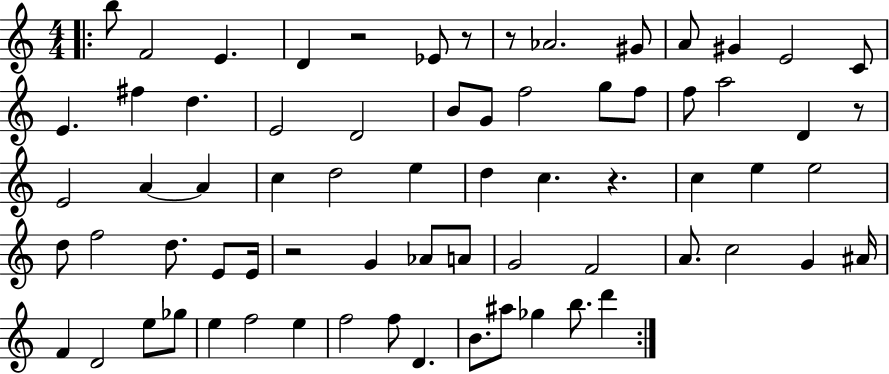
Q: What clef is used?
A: treble